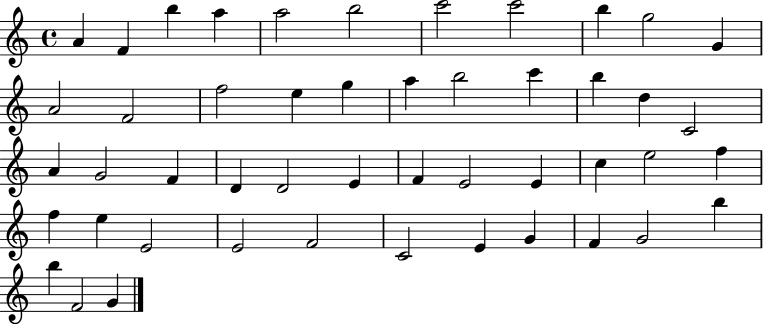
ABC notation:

X:1
T:
M:C
L:1/8
K:C
A2 F2 b2 a2 | a4 b4 | c'4 c'4 | b2 g4 G2 |
A4 F4 | f4 e2 g2 | a2 b4 c'2 | b2 d2 C4 |
A2 G4 F2 | D2 D4 E2 | F2 E4 E2 | c2 e4 f2 |
f2 e2 E4 | E4 F4 | C4 E2 G2 | F2 G4 b2 |
b2 F4 G2 |]